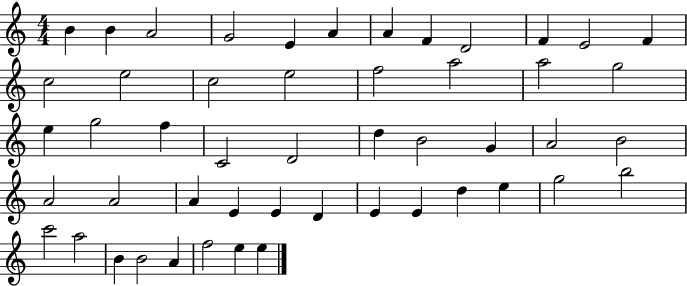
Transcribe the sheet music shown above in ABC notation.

X:1
T:
M:4/4
L:1/8
K:C
B2 B2 A4 | G4 E2 A2 | A2 F2 D4 | F2 E4 F2 |
c4 e4 | c4 e4 | f4 a4 | a4 g4 |
e2 g4 f2 | C4 D4 | d2 B4 G2 | A4 B4 |
A4 A4 | A2 E2 E2 D2 | E2 E2 d2 e2 | g4 b4 |
c'4 a4 | B2 B4 A2 | f4 e2 e2 |]